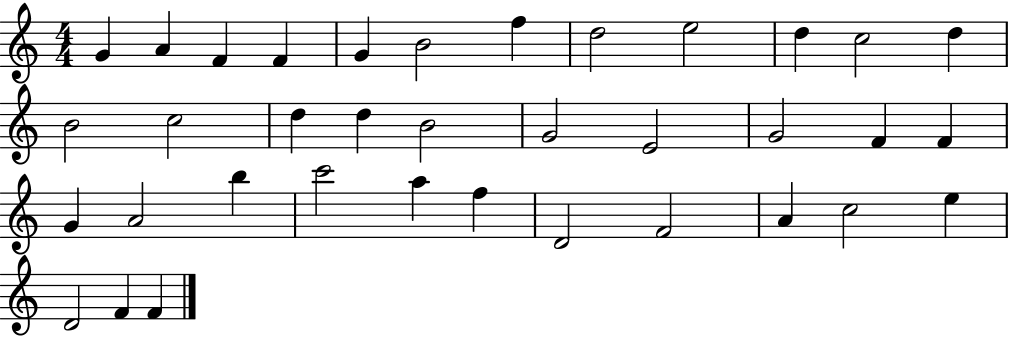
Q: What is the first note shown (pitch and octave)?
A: G4